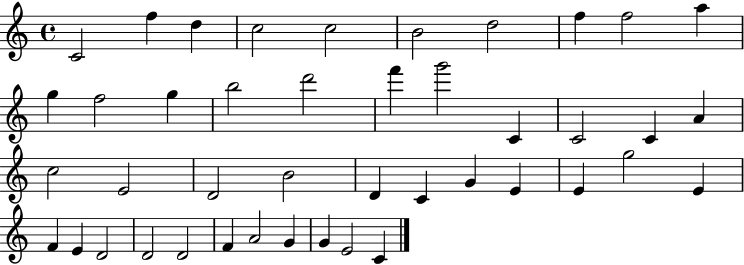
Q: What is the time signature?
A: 4/4